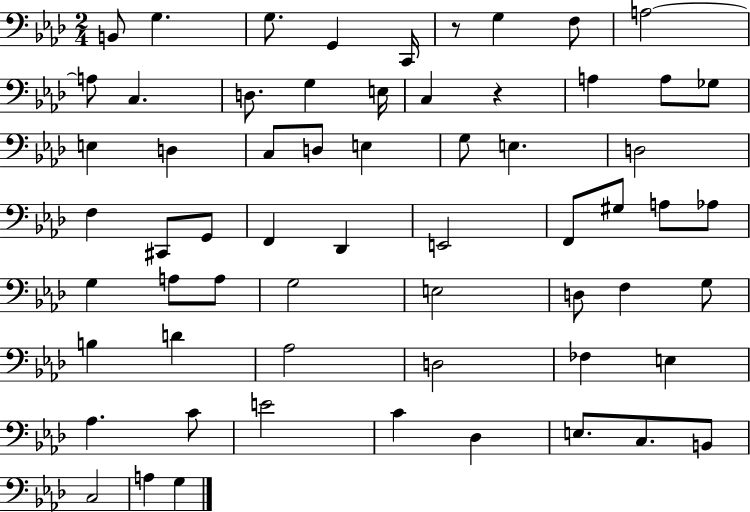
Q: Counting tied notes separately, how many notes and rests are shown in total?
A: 62